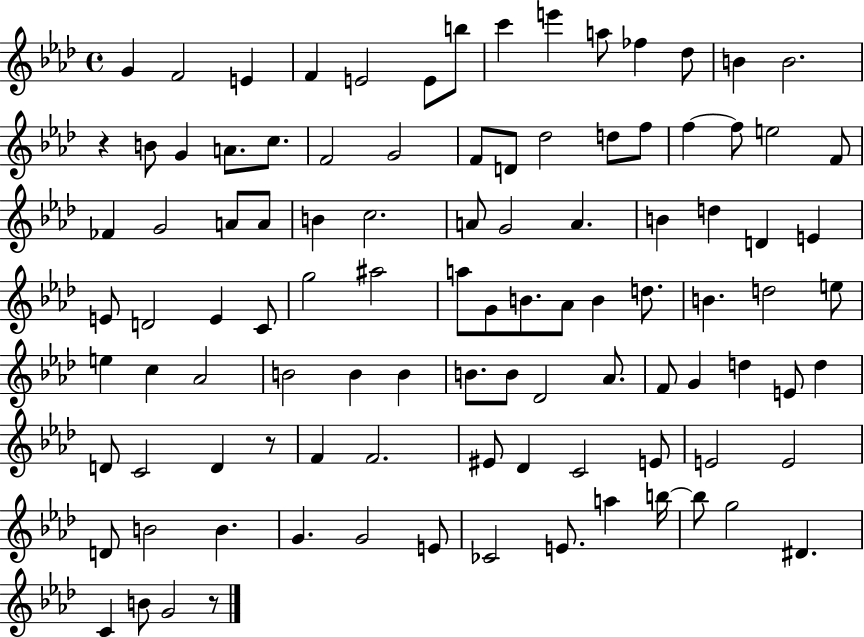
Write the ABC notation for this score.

X:1
T:
M:C
L:1/8
K:Ab
G2 F4 =E2 | F2 =E4 =E =b | c'2 =e'2 =a _f2 d | =B2 =B6 |
z2 =B G2 =A3/2 c3/2 | F4 G4 | F =D _d4 =d f | f2- f =e4 F |
_F2 G4 =A =A | =B2 c6 | =A G4 =A3 | =B2 =d2 =D2 =E2 |
=E =D4 =E2 C | g4 ^a4 | =a G =B3/2 _A =B2 =d3/2 | =B3 =d4 =e |
=e2 c2 A4 | =B4 =B2 =B2 | =B3/2 =B D4 A3/2 | F G2 =d2 =E =d2 |
=D C4 =D2 z | F2 F6 | ^E D2 C4 =E | =E4 =E4 |
=D =B4 =B3 | G3 G4 =E | _C4 =E3/2 =a2 =b/2- | =b g4 ^D3 |
C2 =B G4 z |]